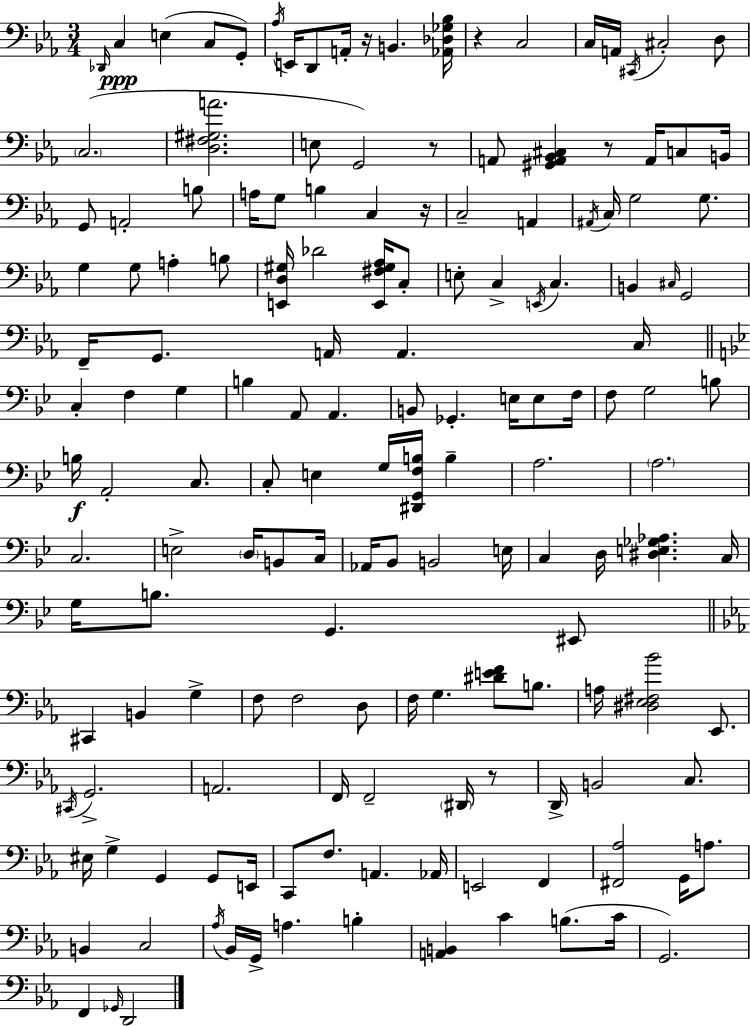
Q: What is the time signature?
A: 3/4